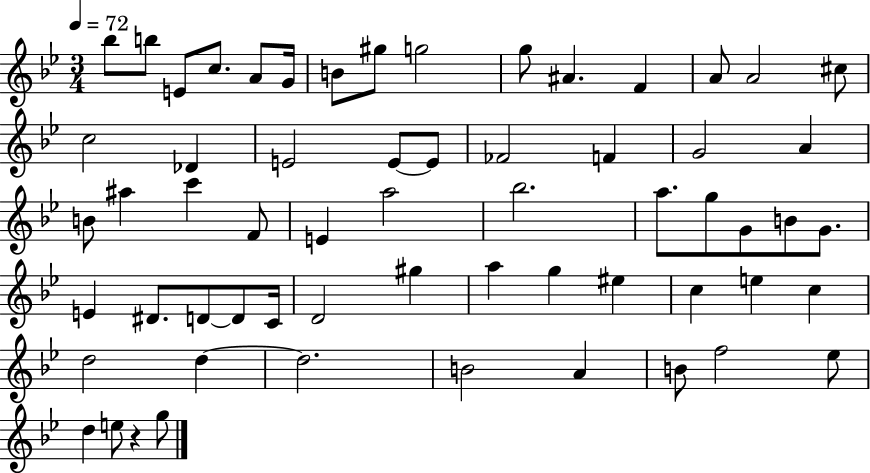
Bb5/e B5/e E4/e C5/e. A4/e G4/s B4/e G#5/e G5/h G5/e A#4/q. F4/q A4/e A4/h C#5/e C5/h Db4/q E4/h E4/e E4/e Fb4/h F4/q G4/h A4/q B4/e A#5/q C6/q F4/e E4/q A5/h Bb5/h. A5/e. G5/e G4/e B4/e G4/e. E4/q D#4/e. D4/e D4/e C4/s D4/h G#5/q A5/q G5/q E#5/q C5/q E5/q C5/q D5/h D5/q D5/h. B4/h A4/q B4/e F5/h Eb5/e D5/q E5/e R/q G5/e